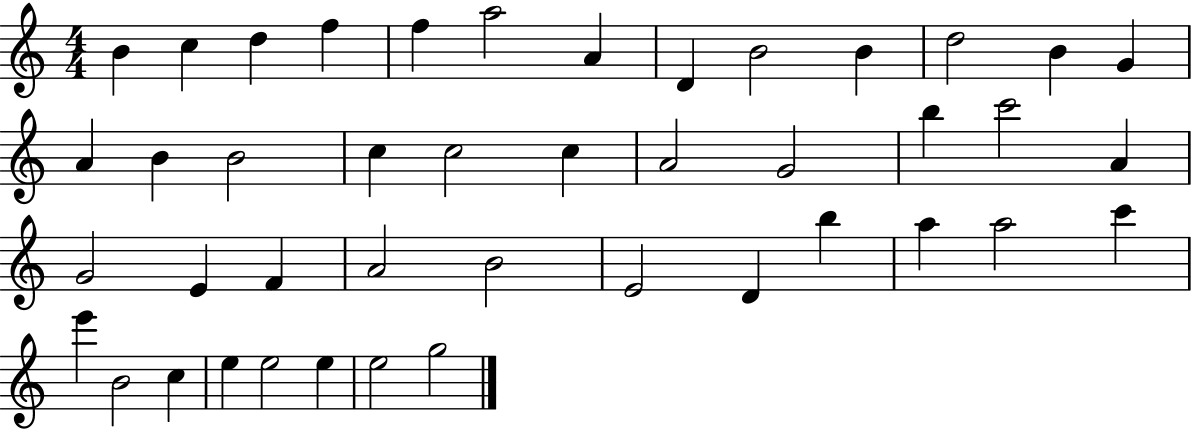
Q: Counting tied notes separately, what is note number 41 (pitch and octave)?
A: E5